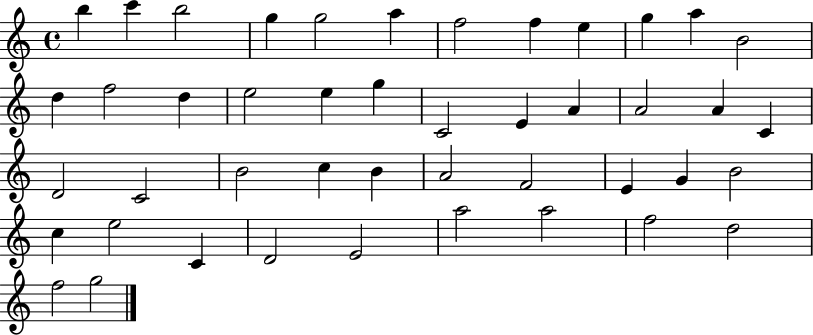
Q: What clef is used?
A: treble